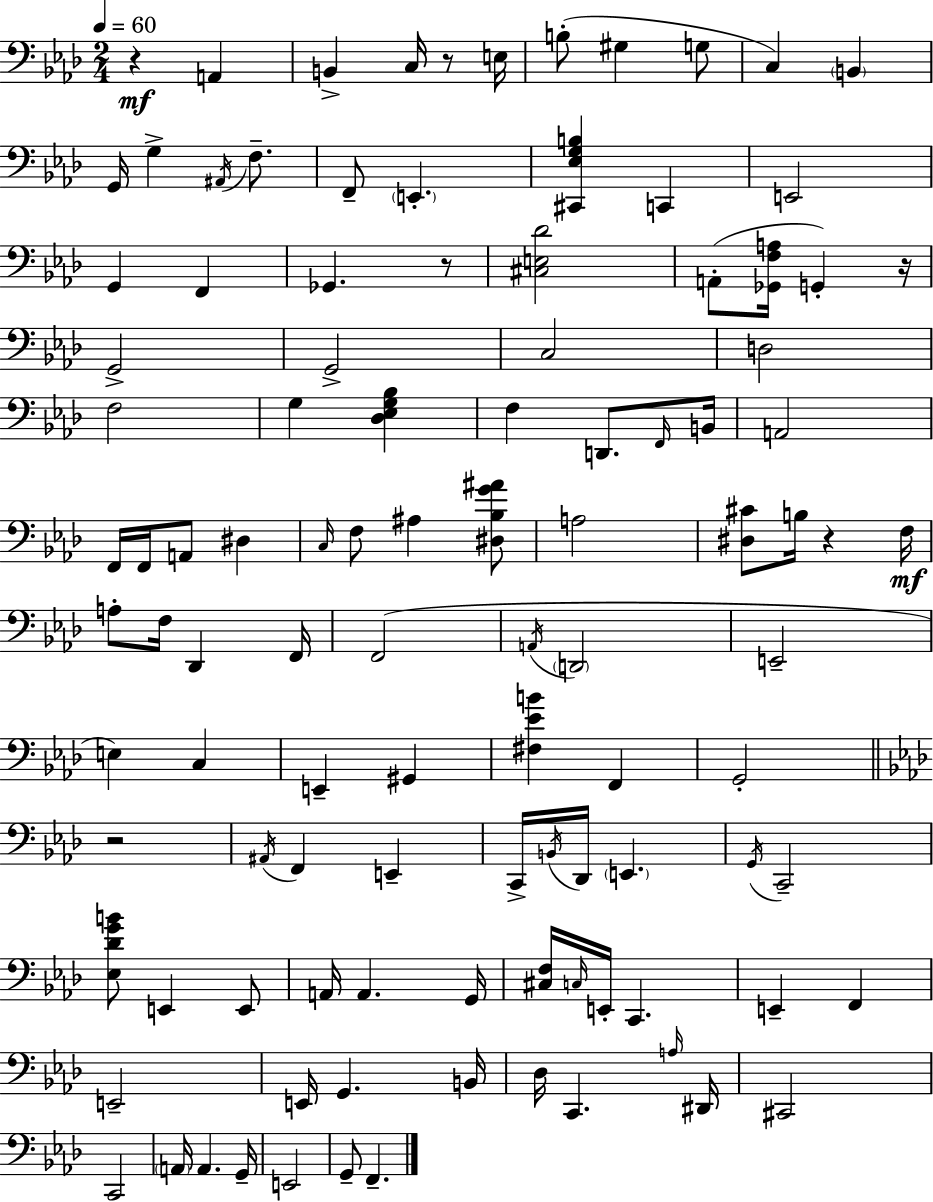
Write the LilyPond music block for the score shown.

{
  \clef bass
  \numericTimeSignature
  \time 2/4
  \key aes \major
  \tempo 4 = 60
  r4\mf a,4 | b,4-> c16 r8 e16 | b8-.( gis4 g8 | c4) \parenthesize b,4 | \break g,16 g4-> \acciaccatura { ais,16 } f8.-- | f,8-- \parenthesize e,4.-. | <cis, ees g b>4 c,4 | e,2 | \break g,4 f,4 | ges,4. r8 | <cis e des'>2 | a,8-.( <ges, f a>16 g,4-.) r16 | \break g,2-> | g,2-> | c2 | d2 | \break f2 | g4 <des ees g bes>4 | f4 d,8. \grace { f,16 } b,16 | a,2 | \break f,16 f,16 a,8 dis4 | \grace { c16 } f8 ais4 <dis bes g' ais'>8 | a2 | <dis cis'>8 b16 r4 f16\mf | \break a8-. f16 des,4 f,16 | f,2( | \acciaccatura { a,16 } \parenthesize d,2 | e,2-- | \break e4) c4 | e,4-- gis,4 | <fis ees' b'>4 f,4 | g,2-. | \break \bar "||" \break \key f \minor r2 | \acciaccatura { ais,16 } f,4 e,4-- | c,16-> \acciaccatura { b,16 } des,16 \parenthesize e,4. | \acciaccatura { g,16 } c,2-- | \break <ees des' g' b'>8 e,4 e,8 | a,16 a,4. g,16 | <cis f>16 \grace { c16 } e,16-. c,4. | e,4-- f,4 | \break e,2-- | e,16 g,4. b,16 | des16 c,4. \grace { a16 } dis,16 | cis,2 | \break c,2 | \parenthesize a,16 a,4. g,16-- | e,2 | g,8-- f,4.-- | \break \bar "|."
}